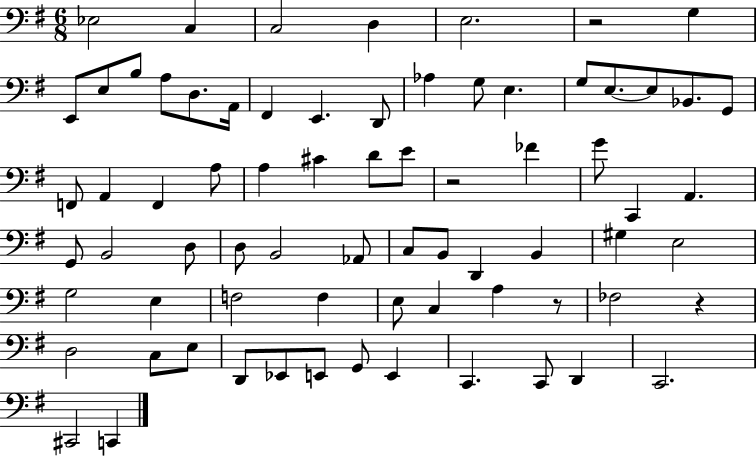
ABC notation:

X:1
T:
M:6/8
L:1/8
K:G clef=bass
_E,4 C,2 | C,4 D,2 | E,6 | z4 G,2 |
E,, E, B, A, D,3/2 A,,/2 | F,,2 E,,3 D,, | _A,2 G, E,3 | G, E,3/2- E, _B,,3/2 G,, |
=F,, A,,2 =F,,2 A, | A,2 ^C2 D E | z4 _F2 | G C,,2 A,,3 |
G,, B,,4 D, | D, B,,4 _A,, | C, B,, D,,2 B,,2 | ^G,2 E,4 |
G,4 E,2 | =F,4 =F,2 | E, C,2 A,2 z | _F,4 z2 |
D,4 C, E, | D,, _E,, =E,, G,, =E,,2 | C,,3 C,, D,,2 | C,,6 |
^C,,4 =C,,2 |]